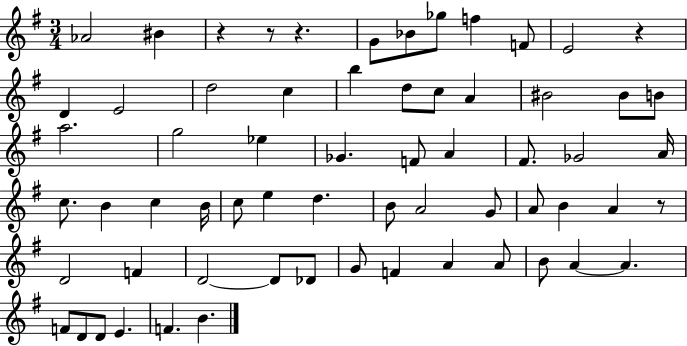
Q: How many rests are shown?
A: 5